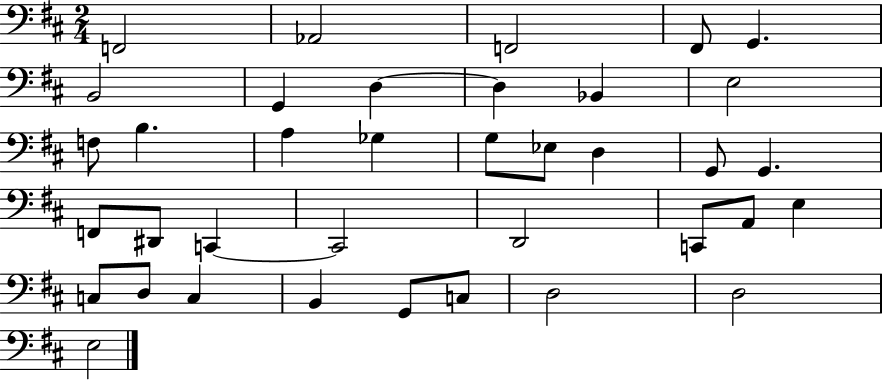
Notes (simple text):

F2/h Ab2/h F2/h F#2/e G2/q. B2/h G2/q D3/q D3/q Bb2/q E3/h F3/e B3/q. A3/q Gb3/q G3/e Eb3/e D3/q G2/e G2/q. F2/e D#2/e C2/q C2/h D2/h C2/e A2/e E3/q C3/e D3/e C3/q B2/q G2/e C3/e D3/h D3/h E3/h